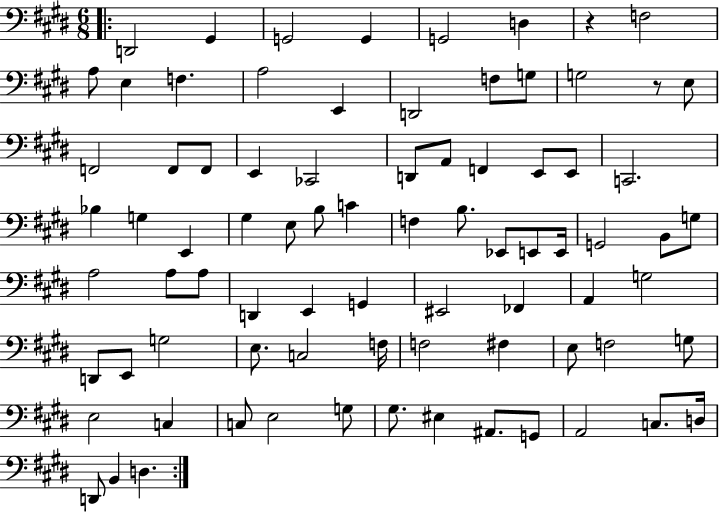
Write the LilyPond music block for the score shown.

{
  \clef bass
  \numericTimeSignature
  \time 6/8
  \key e \major
  \repeat volta 2 { \bar ".|:" d,2 gis,4 | g,2 g,4 | g,2 d4 | r4 f2 | \break a8 e4 f4. | a2 e,4 | d,2 f8 g8 | g2 r8 e8 | \break f,2 f,8 f,8 | e,4 ces,2 | d,8 a,8 f,4 e,8 e,8 | c,2. | \break bes4 g4 e,4 | gis4 e8 b8 c'4 | f4 b8. ees,8 e,8 e,16 | g,2 b,8 g8 | \break a2 a8 a8 | d,4 e,4 g,4 | eis,2 fes,4 | a,4 g2 | \break d,8 e,8 g2 | e8. c2 f16 | f2 fis4 | e8 f2 g8 | \break e2 c4 | c8 e2 g8 | gis8. eis4 ais,8. g,8 | a,2 c8. d16 | \break d,8 b,4 d4. | }
}